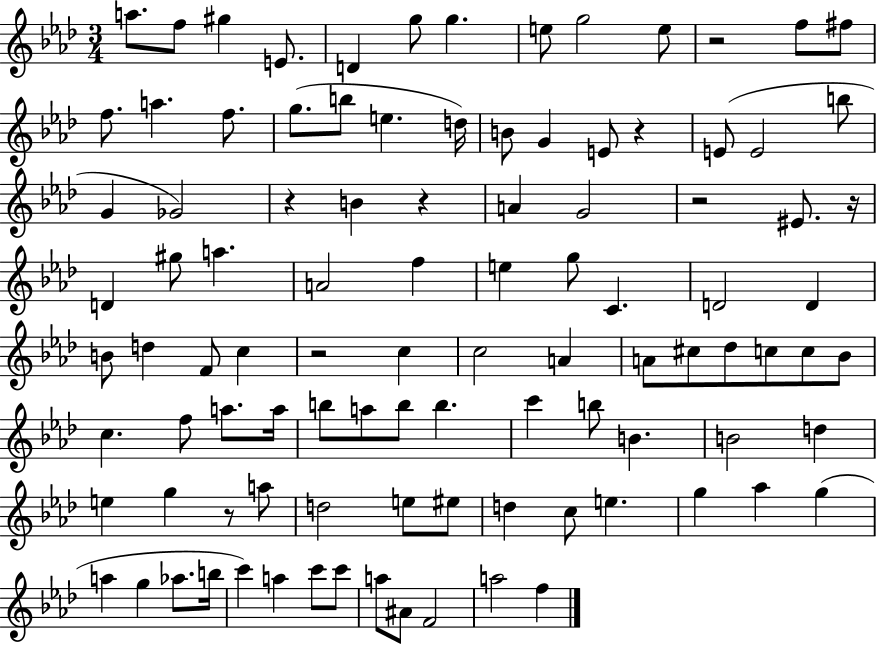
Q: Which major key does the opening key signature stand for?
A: Ab major